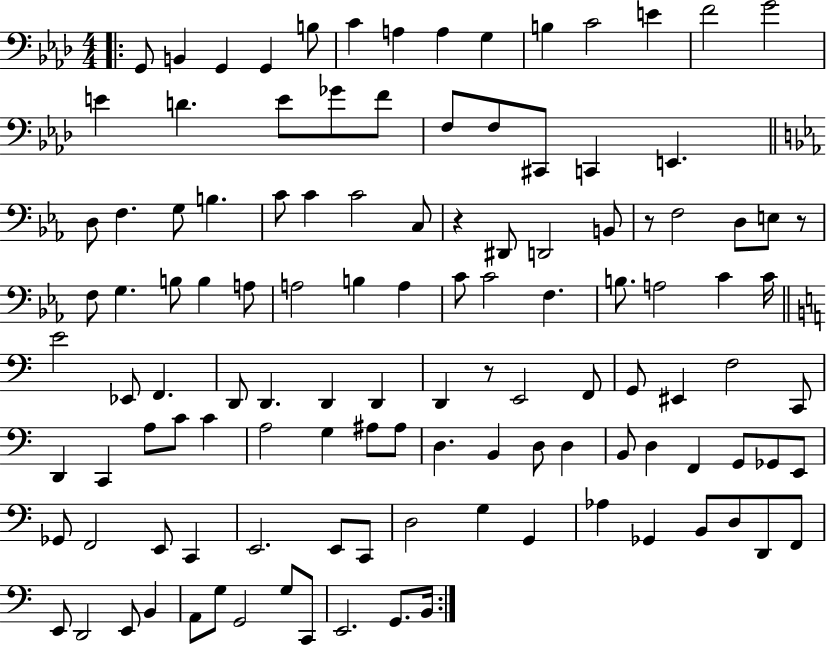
{
  \clef bass
  \numericTimeSignature
  \time 4/4
  \key aes \major
  \repeat volta 2 { \bar ".|:" g,8 b,4 g,4 g,4 b8 | c'4 a4 a4 g4 | b4 c'2 e'4 | f'2 g'2 | \break e'4 d'4. e'8 ges'8 f'8 | f8 f8 cis,8 c,4 e,4. | \bar "||" \break \key ees \major d8 f4. g8 b4. | c'8 c'4 c'2 c8 | r4 dis,8 d,2 b,8 | r8 f2 d8 e8 r8 | \break f8 g4. b8 b4 a8 | a2 b4 a4 | c'8 c'2 f4. | b8. a2 c'4 c'16 | \break \bar "||" \break \key c \major e'2 ees,8 f,4. | d,8 d,4. d,4 d,4 | d,4 r8 e,2 f,8 | g,8 eis,4 f2 c,8 | \break d,4 c,4 a8 c'8 c'4 | a2 g4 ais8 ais8 | d4. b,4 d8 d4 | b,8 d4 f,4 g,8 ges,8 e,8 | \break ges,8 f,2 e,8 c,4 | e,2. e,8 c,8 | d2 g4 g,4 | aes4 ges,4 b,8 d8 d,8 f,8 | \break e,8 d,2 e,8 b,4 | a,8 g8 g,2 g8 c,8 | e,2. g,8. b,16 | }
}